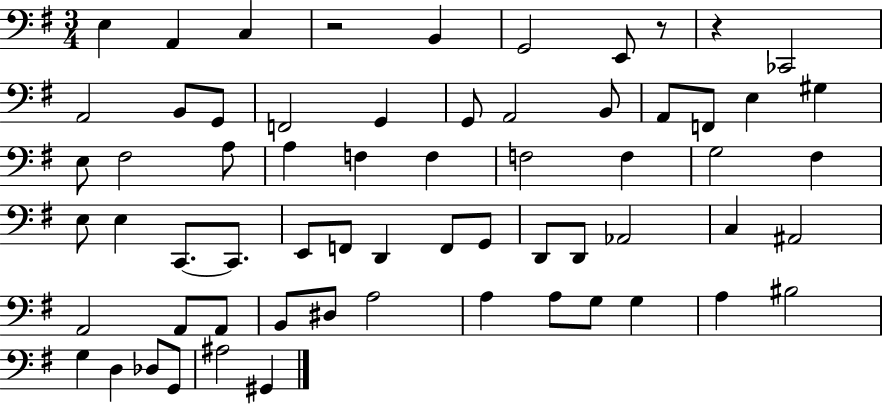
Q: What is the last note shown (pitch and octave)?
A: G#2